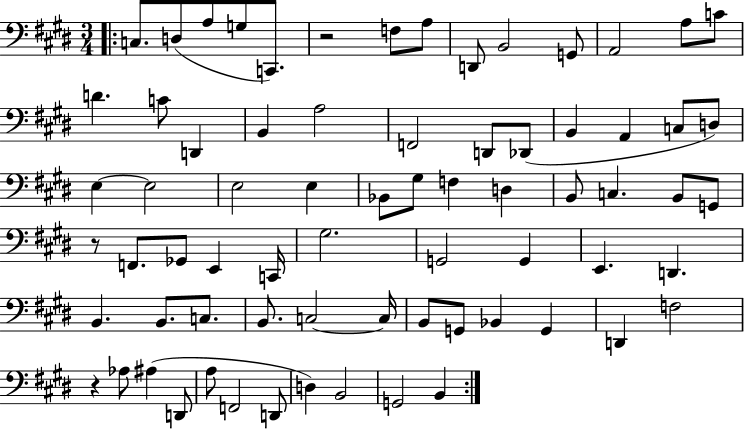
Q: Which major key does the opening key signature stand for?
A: E major